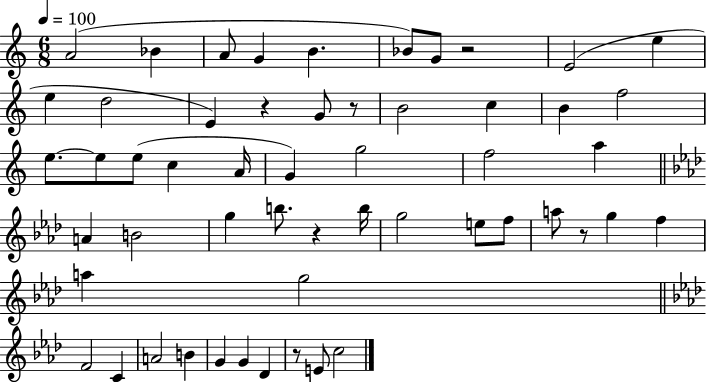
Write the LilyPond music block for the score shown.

{
  \clef treble
  \numericTimeSignature
  \time 6/8
  \key c \major
  \tempo 4 = 100
  a'2( bes'4 | a'8 g'4 b'4. | bes'8) g'8 r2 | e'2( e''4 | \break e''4 d''2 | e'4) r4 g'8 r8 | b'2 c''4 | b'4 f''2 | \break e''8.~ e''8 e''8( c''4 a'16 | g'4) g''2 | f''2 a''4 | \bar "||" \break \key f \minor a'4 b'2 | g''4 b''8. r4 b''16 | g''2 e''8 f''8 | a''8 r8 g''4 f''4 | \break a''4 g''2 | \bar "||" \break \key aes \major f'2 c'4 | a'2 b'4 | g'4 g'4 des'4 | r8 e'8 c''2 | \break \bar "|."
}